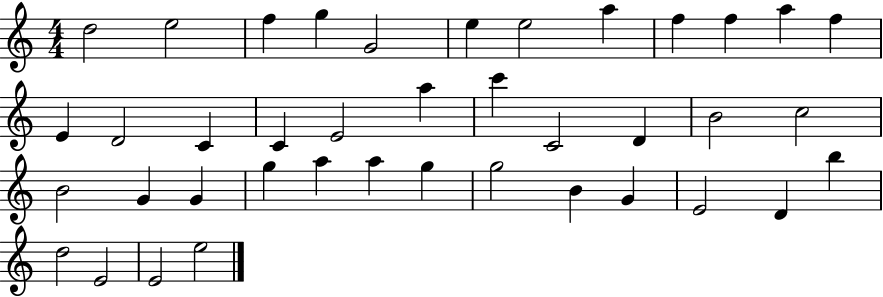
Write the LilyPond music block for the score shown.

{
  \clef treble
  \numericTimeSignature
  \time 4/4
  \key c \major
  d''2 e''2 | f''4 g''4 g'2 | e''4 e''2 a''4 | f''4 f''4 a''4 f''4 | \break e'4 d'2 c'4 | c'4 e'2 a''4 | c'''4 c'2 d'4 | b'2 c''2 | \break b'2 g'4 g'4 | g''4 a''4 a''4 g''4 | g''2 b'4 g'4 | e'2 d'4 b''4 | \break d''2 e'2 | e'2 e''2 | \bar "|."
}